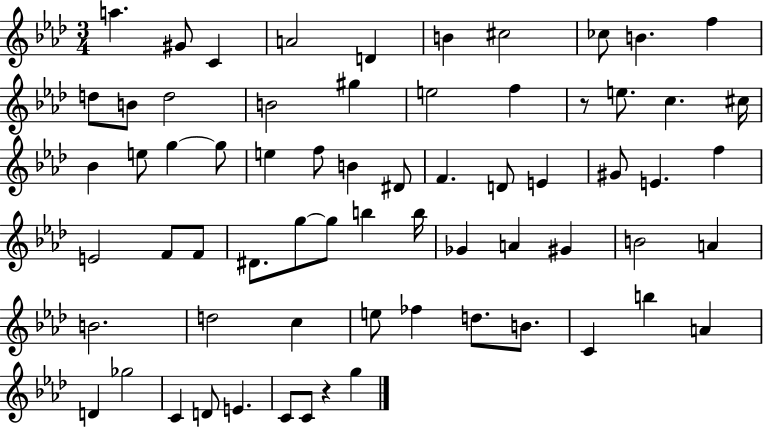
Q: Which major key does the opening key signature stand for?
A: Ab major